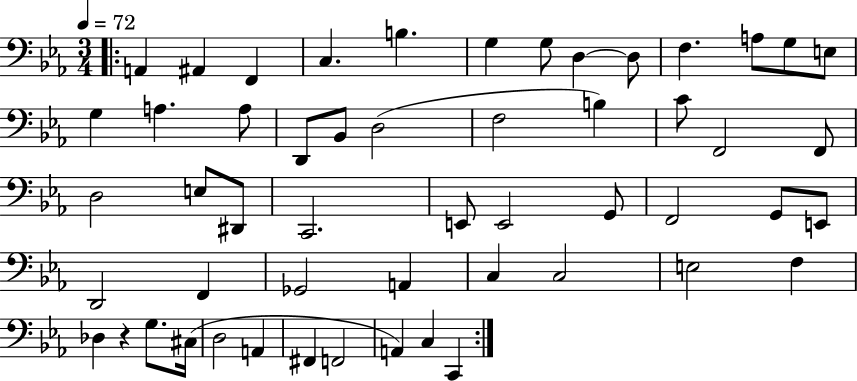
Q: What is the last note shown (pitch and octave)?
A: C2